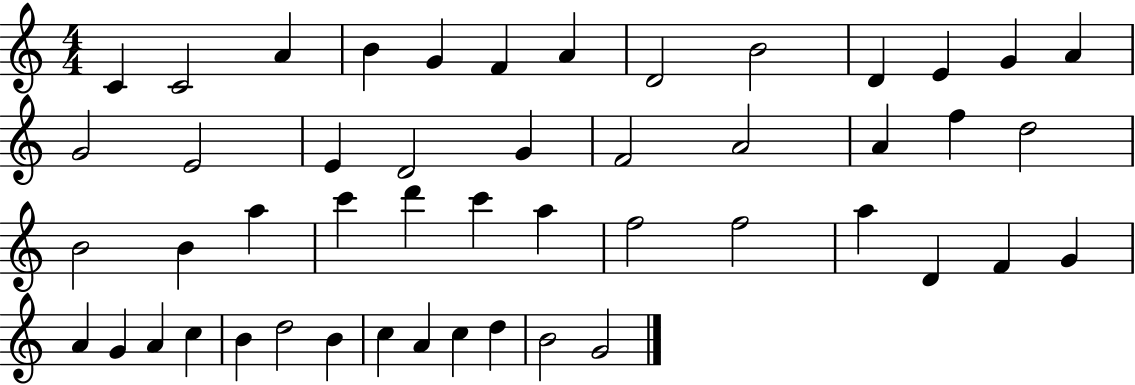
{
  \clef treble
  \numericTimeSignature
  \time 4/4
  \key c \major
  c'4 c'2 a'4 | b'4 g'4 f'4 a'4 | d'2 b'2 | d'4 e'4 g'4 a'4 | \break g'2 e'2 | e'4 d'2 g'4 | f'2 a'2 | a'4 f''4 d''2 | \break b'2 b'4 a''4 | c'''4 d'''4 c'''4 a''4 | f''2 f''2 | a''4 d'4 f'4 g'4 | \break a'4 g'4 a'4 c''4 | b'4 d''2 b'4 | c''4 a'4 c''4 d''4 | b'2 g'2 | \break \bar "|."
}